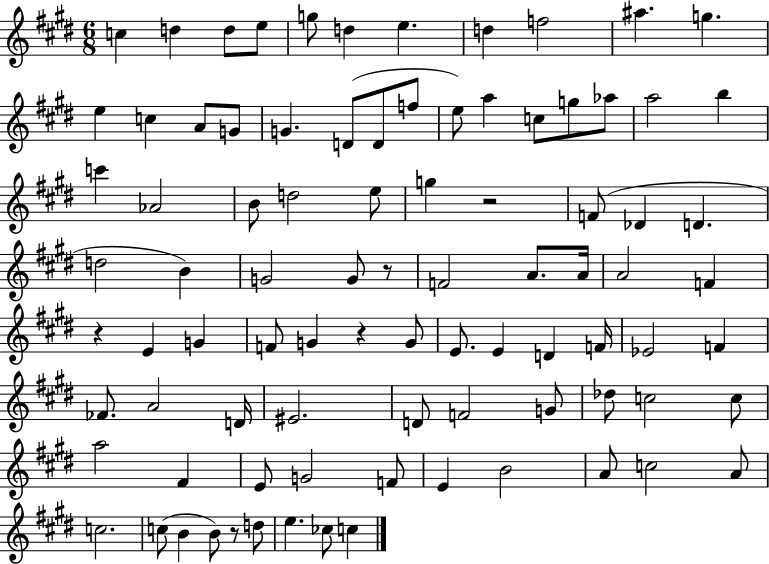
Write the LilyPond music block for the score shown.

{
  \clef treble
  \numericTimeSignature
  \time 6/8
  \key e \major
  c''4 d''4 d''8 e''8 | g''8 d''4 e''4. | d''4 f''2 | ais''4. g''4. | \break e''4 c''4 a'8 g'8 | g'4. d'8( d'8 f''8 | e''8) a''4 c''8 g''8 aes''8 | a''2 b''4 | \break c'''4 aes'2 | b'8 d''2 e''8 | g''4 r2 | f'8( des'4 d'4. | \break d''2 b'4) | g'2 g'8 r8 | f'2 a'8. a'16 | a'2 f'4 | \break r4 e'4 g'4 | f'8 g'4 r4 g'8 | e'8. e'4 d'4 f'16 | ees'2 f'4 | \break fes'8. a'2 d'16 | eis'2. | d'8 f'2 g'8 | des''8 c''2 c''8 | \break a''2 fis'4 | e'8 g'2 f'8 | e'4 b'2 | a'8 c''2 a'8 | \break c''2. | c''8( b'4 b'8) r8 d''8 | e''4. ces''8 c''4 | \bar "|."
}